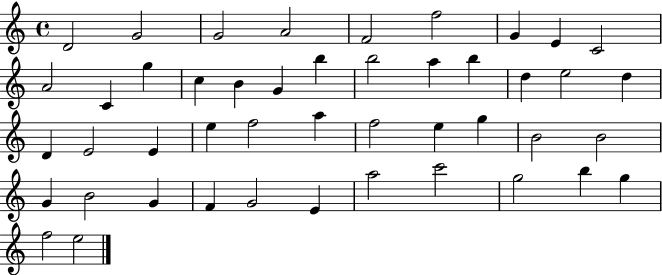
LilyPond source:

{
  \clef treble
  \time 4/4
  \defaultTimeSignature
  \key c \major
  d'2 g'2 | g'2 a'2 | f'2 f''2 | g'4 e'4 c'2 | \break a'2 c'4 g''4 | c''4 b'4 g'4 b''4 | b''2 a''4 b''4 | d''4 e''2 d''4 | \break d'4 e'2 e'4 | e''4 f''2 a''4 | f''2 e''4 g''4 | b'2 b'2 | \break g'4 b'2 g'4 | f'4 g'2 e'4 | a''2 c'''2 | g''2 b''4 g''4 | \break f''2 e''2 | \bar "|."
}